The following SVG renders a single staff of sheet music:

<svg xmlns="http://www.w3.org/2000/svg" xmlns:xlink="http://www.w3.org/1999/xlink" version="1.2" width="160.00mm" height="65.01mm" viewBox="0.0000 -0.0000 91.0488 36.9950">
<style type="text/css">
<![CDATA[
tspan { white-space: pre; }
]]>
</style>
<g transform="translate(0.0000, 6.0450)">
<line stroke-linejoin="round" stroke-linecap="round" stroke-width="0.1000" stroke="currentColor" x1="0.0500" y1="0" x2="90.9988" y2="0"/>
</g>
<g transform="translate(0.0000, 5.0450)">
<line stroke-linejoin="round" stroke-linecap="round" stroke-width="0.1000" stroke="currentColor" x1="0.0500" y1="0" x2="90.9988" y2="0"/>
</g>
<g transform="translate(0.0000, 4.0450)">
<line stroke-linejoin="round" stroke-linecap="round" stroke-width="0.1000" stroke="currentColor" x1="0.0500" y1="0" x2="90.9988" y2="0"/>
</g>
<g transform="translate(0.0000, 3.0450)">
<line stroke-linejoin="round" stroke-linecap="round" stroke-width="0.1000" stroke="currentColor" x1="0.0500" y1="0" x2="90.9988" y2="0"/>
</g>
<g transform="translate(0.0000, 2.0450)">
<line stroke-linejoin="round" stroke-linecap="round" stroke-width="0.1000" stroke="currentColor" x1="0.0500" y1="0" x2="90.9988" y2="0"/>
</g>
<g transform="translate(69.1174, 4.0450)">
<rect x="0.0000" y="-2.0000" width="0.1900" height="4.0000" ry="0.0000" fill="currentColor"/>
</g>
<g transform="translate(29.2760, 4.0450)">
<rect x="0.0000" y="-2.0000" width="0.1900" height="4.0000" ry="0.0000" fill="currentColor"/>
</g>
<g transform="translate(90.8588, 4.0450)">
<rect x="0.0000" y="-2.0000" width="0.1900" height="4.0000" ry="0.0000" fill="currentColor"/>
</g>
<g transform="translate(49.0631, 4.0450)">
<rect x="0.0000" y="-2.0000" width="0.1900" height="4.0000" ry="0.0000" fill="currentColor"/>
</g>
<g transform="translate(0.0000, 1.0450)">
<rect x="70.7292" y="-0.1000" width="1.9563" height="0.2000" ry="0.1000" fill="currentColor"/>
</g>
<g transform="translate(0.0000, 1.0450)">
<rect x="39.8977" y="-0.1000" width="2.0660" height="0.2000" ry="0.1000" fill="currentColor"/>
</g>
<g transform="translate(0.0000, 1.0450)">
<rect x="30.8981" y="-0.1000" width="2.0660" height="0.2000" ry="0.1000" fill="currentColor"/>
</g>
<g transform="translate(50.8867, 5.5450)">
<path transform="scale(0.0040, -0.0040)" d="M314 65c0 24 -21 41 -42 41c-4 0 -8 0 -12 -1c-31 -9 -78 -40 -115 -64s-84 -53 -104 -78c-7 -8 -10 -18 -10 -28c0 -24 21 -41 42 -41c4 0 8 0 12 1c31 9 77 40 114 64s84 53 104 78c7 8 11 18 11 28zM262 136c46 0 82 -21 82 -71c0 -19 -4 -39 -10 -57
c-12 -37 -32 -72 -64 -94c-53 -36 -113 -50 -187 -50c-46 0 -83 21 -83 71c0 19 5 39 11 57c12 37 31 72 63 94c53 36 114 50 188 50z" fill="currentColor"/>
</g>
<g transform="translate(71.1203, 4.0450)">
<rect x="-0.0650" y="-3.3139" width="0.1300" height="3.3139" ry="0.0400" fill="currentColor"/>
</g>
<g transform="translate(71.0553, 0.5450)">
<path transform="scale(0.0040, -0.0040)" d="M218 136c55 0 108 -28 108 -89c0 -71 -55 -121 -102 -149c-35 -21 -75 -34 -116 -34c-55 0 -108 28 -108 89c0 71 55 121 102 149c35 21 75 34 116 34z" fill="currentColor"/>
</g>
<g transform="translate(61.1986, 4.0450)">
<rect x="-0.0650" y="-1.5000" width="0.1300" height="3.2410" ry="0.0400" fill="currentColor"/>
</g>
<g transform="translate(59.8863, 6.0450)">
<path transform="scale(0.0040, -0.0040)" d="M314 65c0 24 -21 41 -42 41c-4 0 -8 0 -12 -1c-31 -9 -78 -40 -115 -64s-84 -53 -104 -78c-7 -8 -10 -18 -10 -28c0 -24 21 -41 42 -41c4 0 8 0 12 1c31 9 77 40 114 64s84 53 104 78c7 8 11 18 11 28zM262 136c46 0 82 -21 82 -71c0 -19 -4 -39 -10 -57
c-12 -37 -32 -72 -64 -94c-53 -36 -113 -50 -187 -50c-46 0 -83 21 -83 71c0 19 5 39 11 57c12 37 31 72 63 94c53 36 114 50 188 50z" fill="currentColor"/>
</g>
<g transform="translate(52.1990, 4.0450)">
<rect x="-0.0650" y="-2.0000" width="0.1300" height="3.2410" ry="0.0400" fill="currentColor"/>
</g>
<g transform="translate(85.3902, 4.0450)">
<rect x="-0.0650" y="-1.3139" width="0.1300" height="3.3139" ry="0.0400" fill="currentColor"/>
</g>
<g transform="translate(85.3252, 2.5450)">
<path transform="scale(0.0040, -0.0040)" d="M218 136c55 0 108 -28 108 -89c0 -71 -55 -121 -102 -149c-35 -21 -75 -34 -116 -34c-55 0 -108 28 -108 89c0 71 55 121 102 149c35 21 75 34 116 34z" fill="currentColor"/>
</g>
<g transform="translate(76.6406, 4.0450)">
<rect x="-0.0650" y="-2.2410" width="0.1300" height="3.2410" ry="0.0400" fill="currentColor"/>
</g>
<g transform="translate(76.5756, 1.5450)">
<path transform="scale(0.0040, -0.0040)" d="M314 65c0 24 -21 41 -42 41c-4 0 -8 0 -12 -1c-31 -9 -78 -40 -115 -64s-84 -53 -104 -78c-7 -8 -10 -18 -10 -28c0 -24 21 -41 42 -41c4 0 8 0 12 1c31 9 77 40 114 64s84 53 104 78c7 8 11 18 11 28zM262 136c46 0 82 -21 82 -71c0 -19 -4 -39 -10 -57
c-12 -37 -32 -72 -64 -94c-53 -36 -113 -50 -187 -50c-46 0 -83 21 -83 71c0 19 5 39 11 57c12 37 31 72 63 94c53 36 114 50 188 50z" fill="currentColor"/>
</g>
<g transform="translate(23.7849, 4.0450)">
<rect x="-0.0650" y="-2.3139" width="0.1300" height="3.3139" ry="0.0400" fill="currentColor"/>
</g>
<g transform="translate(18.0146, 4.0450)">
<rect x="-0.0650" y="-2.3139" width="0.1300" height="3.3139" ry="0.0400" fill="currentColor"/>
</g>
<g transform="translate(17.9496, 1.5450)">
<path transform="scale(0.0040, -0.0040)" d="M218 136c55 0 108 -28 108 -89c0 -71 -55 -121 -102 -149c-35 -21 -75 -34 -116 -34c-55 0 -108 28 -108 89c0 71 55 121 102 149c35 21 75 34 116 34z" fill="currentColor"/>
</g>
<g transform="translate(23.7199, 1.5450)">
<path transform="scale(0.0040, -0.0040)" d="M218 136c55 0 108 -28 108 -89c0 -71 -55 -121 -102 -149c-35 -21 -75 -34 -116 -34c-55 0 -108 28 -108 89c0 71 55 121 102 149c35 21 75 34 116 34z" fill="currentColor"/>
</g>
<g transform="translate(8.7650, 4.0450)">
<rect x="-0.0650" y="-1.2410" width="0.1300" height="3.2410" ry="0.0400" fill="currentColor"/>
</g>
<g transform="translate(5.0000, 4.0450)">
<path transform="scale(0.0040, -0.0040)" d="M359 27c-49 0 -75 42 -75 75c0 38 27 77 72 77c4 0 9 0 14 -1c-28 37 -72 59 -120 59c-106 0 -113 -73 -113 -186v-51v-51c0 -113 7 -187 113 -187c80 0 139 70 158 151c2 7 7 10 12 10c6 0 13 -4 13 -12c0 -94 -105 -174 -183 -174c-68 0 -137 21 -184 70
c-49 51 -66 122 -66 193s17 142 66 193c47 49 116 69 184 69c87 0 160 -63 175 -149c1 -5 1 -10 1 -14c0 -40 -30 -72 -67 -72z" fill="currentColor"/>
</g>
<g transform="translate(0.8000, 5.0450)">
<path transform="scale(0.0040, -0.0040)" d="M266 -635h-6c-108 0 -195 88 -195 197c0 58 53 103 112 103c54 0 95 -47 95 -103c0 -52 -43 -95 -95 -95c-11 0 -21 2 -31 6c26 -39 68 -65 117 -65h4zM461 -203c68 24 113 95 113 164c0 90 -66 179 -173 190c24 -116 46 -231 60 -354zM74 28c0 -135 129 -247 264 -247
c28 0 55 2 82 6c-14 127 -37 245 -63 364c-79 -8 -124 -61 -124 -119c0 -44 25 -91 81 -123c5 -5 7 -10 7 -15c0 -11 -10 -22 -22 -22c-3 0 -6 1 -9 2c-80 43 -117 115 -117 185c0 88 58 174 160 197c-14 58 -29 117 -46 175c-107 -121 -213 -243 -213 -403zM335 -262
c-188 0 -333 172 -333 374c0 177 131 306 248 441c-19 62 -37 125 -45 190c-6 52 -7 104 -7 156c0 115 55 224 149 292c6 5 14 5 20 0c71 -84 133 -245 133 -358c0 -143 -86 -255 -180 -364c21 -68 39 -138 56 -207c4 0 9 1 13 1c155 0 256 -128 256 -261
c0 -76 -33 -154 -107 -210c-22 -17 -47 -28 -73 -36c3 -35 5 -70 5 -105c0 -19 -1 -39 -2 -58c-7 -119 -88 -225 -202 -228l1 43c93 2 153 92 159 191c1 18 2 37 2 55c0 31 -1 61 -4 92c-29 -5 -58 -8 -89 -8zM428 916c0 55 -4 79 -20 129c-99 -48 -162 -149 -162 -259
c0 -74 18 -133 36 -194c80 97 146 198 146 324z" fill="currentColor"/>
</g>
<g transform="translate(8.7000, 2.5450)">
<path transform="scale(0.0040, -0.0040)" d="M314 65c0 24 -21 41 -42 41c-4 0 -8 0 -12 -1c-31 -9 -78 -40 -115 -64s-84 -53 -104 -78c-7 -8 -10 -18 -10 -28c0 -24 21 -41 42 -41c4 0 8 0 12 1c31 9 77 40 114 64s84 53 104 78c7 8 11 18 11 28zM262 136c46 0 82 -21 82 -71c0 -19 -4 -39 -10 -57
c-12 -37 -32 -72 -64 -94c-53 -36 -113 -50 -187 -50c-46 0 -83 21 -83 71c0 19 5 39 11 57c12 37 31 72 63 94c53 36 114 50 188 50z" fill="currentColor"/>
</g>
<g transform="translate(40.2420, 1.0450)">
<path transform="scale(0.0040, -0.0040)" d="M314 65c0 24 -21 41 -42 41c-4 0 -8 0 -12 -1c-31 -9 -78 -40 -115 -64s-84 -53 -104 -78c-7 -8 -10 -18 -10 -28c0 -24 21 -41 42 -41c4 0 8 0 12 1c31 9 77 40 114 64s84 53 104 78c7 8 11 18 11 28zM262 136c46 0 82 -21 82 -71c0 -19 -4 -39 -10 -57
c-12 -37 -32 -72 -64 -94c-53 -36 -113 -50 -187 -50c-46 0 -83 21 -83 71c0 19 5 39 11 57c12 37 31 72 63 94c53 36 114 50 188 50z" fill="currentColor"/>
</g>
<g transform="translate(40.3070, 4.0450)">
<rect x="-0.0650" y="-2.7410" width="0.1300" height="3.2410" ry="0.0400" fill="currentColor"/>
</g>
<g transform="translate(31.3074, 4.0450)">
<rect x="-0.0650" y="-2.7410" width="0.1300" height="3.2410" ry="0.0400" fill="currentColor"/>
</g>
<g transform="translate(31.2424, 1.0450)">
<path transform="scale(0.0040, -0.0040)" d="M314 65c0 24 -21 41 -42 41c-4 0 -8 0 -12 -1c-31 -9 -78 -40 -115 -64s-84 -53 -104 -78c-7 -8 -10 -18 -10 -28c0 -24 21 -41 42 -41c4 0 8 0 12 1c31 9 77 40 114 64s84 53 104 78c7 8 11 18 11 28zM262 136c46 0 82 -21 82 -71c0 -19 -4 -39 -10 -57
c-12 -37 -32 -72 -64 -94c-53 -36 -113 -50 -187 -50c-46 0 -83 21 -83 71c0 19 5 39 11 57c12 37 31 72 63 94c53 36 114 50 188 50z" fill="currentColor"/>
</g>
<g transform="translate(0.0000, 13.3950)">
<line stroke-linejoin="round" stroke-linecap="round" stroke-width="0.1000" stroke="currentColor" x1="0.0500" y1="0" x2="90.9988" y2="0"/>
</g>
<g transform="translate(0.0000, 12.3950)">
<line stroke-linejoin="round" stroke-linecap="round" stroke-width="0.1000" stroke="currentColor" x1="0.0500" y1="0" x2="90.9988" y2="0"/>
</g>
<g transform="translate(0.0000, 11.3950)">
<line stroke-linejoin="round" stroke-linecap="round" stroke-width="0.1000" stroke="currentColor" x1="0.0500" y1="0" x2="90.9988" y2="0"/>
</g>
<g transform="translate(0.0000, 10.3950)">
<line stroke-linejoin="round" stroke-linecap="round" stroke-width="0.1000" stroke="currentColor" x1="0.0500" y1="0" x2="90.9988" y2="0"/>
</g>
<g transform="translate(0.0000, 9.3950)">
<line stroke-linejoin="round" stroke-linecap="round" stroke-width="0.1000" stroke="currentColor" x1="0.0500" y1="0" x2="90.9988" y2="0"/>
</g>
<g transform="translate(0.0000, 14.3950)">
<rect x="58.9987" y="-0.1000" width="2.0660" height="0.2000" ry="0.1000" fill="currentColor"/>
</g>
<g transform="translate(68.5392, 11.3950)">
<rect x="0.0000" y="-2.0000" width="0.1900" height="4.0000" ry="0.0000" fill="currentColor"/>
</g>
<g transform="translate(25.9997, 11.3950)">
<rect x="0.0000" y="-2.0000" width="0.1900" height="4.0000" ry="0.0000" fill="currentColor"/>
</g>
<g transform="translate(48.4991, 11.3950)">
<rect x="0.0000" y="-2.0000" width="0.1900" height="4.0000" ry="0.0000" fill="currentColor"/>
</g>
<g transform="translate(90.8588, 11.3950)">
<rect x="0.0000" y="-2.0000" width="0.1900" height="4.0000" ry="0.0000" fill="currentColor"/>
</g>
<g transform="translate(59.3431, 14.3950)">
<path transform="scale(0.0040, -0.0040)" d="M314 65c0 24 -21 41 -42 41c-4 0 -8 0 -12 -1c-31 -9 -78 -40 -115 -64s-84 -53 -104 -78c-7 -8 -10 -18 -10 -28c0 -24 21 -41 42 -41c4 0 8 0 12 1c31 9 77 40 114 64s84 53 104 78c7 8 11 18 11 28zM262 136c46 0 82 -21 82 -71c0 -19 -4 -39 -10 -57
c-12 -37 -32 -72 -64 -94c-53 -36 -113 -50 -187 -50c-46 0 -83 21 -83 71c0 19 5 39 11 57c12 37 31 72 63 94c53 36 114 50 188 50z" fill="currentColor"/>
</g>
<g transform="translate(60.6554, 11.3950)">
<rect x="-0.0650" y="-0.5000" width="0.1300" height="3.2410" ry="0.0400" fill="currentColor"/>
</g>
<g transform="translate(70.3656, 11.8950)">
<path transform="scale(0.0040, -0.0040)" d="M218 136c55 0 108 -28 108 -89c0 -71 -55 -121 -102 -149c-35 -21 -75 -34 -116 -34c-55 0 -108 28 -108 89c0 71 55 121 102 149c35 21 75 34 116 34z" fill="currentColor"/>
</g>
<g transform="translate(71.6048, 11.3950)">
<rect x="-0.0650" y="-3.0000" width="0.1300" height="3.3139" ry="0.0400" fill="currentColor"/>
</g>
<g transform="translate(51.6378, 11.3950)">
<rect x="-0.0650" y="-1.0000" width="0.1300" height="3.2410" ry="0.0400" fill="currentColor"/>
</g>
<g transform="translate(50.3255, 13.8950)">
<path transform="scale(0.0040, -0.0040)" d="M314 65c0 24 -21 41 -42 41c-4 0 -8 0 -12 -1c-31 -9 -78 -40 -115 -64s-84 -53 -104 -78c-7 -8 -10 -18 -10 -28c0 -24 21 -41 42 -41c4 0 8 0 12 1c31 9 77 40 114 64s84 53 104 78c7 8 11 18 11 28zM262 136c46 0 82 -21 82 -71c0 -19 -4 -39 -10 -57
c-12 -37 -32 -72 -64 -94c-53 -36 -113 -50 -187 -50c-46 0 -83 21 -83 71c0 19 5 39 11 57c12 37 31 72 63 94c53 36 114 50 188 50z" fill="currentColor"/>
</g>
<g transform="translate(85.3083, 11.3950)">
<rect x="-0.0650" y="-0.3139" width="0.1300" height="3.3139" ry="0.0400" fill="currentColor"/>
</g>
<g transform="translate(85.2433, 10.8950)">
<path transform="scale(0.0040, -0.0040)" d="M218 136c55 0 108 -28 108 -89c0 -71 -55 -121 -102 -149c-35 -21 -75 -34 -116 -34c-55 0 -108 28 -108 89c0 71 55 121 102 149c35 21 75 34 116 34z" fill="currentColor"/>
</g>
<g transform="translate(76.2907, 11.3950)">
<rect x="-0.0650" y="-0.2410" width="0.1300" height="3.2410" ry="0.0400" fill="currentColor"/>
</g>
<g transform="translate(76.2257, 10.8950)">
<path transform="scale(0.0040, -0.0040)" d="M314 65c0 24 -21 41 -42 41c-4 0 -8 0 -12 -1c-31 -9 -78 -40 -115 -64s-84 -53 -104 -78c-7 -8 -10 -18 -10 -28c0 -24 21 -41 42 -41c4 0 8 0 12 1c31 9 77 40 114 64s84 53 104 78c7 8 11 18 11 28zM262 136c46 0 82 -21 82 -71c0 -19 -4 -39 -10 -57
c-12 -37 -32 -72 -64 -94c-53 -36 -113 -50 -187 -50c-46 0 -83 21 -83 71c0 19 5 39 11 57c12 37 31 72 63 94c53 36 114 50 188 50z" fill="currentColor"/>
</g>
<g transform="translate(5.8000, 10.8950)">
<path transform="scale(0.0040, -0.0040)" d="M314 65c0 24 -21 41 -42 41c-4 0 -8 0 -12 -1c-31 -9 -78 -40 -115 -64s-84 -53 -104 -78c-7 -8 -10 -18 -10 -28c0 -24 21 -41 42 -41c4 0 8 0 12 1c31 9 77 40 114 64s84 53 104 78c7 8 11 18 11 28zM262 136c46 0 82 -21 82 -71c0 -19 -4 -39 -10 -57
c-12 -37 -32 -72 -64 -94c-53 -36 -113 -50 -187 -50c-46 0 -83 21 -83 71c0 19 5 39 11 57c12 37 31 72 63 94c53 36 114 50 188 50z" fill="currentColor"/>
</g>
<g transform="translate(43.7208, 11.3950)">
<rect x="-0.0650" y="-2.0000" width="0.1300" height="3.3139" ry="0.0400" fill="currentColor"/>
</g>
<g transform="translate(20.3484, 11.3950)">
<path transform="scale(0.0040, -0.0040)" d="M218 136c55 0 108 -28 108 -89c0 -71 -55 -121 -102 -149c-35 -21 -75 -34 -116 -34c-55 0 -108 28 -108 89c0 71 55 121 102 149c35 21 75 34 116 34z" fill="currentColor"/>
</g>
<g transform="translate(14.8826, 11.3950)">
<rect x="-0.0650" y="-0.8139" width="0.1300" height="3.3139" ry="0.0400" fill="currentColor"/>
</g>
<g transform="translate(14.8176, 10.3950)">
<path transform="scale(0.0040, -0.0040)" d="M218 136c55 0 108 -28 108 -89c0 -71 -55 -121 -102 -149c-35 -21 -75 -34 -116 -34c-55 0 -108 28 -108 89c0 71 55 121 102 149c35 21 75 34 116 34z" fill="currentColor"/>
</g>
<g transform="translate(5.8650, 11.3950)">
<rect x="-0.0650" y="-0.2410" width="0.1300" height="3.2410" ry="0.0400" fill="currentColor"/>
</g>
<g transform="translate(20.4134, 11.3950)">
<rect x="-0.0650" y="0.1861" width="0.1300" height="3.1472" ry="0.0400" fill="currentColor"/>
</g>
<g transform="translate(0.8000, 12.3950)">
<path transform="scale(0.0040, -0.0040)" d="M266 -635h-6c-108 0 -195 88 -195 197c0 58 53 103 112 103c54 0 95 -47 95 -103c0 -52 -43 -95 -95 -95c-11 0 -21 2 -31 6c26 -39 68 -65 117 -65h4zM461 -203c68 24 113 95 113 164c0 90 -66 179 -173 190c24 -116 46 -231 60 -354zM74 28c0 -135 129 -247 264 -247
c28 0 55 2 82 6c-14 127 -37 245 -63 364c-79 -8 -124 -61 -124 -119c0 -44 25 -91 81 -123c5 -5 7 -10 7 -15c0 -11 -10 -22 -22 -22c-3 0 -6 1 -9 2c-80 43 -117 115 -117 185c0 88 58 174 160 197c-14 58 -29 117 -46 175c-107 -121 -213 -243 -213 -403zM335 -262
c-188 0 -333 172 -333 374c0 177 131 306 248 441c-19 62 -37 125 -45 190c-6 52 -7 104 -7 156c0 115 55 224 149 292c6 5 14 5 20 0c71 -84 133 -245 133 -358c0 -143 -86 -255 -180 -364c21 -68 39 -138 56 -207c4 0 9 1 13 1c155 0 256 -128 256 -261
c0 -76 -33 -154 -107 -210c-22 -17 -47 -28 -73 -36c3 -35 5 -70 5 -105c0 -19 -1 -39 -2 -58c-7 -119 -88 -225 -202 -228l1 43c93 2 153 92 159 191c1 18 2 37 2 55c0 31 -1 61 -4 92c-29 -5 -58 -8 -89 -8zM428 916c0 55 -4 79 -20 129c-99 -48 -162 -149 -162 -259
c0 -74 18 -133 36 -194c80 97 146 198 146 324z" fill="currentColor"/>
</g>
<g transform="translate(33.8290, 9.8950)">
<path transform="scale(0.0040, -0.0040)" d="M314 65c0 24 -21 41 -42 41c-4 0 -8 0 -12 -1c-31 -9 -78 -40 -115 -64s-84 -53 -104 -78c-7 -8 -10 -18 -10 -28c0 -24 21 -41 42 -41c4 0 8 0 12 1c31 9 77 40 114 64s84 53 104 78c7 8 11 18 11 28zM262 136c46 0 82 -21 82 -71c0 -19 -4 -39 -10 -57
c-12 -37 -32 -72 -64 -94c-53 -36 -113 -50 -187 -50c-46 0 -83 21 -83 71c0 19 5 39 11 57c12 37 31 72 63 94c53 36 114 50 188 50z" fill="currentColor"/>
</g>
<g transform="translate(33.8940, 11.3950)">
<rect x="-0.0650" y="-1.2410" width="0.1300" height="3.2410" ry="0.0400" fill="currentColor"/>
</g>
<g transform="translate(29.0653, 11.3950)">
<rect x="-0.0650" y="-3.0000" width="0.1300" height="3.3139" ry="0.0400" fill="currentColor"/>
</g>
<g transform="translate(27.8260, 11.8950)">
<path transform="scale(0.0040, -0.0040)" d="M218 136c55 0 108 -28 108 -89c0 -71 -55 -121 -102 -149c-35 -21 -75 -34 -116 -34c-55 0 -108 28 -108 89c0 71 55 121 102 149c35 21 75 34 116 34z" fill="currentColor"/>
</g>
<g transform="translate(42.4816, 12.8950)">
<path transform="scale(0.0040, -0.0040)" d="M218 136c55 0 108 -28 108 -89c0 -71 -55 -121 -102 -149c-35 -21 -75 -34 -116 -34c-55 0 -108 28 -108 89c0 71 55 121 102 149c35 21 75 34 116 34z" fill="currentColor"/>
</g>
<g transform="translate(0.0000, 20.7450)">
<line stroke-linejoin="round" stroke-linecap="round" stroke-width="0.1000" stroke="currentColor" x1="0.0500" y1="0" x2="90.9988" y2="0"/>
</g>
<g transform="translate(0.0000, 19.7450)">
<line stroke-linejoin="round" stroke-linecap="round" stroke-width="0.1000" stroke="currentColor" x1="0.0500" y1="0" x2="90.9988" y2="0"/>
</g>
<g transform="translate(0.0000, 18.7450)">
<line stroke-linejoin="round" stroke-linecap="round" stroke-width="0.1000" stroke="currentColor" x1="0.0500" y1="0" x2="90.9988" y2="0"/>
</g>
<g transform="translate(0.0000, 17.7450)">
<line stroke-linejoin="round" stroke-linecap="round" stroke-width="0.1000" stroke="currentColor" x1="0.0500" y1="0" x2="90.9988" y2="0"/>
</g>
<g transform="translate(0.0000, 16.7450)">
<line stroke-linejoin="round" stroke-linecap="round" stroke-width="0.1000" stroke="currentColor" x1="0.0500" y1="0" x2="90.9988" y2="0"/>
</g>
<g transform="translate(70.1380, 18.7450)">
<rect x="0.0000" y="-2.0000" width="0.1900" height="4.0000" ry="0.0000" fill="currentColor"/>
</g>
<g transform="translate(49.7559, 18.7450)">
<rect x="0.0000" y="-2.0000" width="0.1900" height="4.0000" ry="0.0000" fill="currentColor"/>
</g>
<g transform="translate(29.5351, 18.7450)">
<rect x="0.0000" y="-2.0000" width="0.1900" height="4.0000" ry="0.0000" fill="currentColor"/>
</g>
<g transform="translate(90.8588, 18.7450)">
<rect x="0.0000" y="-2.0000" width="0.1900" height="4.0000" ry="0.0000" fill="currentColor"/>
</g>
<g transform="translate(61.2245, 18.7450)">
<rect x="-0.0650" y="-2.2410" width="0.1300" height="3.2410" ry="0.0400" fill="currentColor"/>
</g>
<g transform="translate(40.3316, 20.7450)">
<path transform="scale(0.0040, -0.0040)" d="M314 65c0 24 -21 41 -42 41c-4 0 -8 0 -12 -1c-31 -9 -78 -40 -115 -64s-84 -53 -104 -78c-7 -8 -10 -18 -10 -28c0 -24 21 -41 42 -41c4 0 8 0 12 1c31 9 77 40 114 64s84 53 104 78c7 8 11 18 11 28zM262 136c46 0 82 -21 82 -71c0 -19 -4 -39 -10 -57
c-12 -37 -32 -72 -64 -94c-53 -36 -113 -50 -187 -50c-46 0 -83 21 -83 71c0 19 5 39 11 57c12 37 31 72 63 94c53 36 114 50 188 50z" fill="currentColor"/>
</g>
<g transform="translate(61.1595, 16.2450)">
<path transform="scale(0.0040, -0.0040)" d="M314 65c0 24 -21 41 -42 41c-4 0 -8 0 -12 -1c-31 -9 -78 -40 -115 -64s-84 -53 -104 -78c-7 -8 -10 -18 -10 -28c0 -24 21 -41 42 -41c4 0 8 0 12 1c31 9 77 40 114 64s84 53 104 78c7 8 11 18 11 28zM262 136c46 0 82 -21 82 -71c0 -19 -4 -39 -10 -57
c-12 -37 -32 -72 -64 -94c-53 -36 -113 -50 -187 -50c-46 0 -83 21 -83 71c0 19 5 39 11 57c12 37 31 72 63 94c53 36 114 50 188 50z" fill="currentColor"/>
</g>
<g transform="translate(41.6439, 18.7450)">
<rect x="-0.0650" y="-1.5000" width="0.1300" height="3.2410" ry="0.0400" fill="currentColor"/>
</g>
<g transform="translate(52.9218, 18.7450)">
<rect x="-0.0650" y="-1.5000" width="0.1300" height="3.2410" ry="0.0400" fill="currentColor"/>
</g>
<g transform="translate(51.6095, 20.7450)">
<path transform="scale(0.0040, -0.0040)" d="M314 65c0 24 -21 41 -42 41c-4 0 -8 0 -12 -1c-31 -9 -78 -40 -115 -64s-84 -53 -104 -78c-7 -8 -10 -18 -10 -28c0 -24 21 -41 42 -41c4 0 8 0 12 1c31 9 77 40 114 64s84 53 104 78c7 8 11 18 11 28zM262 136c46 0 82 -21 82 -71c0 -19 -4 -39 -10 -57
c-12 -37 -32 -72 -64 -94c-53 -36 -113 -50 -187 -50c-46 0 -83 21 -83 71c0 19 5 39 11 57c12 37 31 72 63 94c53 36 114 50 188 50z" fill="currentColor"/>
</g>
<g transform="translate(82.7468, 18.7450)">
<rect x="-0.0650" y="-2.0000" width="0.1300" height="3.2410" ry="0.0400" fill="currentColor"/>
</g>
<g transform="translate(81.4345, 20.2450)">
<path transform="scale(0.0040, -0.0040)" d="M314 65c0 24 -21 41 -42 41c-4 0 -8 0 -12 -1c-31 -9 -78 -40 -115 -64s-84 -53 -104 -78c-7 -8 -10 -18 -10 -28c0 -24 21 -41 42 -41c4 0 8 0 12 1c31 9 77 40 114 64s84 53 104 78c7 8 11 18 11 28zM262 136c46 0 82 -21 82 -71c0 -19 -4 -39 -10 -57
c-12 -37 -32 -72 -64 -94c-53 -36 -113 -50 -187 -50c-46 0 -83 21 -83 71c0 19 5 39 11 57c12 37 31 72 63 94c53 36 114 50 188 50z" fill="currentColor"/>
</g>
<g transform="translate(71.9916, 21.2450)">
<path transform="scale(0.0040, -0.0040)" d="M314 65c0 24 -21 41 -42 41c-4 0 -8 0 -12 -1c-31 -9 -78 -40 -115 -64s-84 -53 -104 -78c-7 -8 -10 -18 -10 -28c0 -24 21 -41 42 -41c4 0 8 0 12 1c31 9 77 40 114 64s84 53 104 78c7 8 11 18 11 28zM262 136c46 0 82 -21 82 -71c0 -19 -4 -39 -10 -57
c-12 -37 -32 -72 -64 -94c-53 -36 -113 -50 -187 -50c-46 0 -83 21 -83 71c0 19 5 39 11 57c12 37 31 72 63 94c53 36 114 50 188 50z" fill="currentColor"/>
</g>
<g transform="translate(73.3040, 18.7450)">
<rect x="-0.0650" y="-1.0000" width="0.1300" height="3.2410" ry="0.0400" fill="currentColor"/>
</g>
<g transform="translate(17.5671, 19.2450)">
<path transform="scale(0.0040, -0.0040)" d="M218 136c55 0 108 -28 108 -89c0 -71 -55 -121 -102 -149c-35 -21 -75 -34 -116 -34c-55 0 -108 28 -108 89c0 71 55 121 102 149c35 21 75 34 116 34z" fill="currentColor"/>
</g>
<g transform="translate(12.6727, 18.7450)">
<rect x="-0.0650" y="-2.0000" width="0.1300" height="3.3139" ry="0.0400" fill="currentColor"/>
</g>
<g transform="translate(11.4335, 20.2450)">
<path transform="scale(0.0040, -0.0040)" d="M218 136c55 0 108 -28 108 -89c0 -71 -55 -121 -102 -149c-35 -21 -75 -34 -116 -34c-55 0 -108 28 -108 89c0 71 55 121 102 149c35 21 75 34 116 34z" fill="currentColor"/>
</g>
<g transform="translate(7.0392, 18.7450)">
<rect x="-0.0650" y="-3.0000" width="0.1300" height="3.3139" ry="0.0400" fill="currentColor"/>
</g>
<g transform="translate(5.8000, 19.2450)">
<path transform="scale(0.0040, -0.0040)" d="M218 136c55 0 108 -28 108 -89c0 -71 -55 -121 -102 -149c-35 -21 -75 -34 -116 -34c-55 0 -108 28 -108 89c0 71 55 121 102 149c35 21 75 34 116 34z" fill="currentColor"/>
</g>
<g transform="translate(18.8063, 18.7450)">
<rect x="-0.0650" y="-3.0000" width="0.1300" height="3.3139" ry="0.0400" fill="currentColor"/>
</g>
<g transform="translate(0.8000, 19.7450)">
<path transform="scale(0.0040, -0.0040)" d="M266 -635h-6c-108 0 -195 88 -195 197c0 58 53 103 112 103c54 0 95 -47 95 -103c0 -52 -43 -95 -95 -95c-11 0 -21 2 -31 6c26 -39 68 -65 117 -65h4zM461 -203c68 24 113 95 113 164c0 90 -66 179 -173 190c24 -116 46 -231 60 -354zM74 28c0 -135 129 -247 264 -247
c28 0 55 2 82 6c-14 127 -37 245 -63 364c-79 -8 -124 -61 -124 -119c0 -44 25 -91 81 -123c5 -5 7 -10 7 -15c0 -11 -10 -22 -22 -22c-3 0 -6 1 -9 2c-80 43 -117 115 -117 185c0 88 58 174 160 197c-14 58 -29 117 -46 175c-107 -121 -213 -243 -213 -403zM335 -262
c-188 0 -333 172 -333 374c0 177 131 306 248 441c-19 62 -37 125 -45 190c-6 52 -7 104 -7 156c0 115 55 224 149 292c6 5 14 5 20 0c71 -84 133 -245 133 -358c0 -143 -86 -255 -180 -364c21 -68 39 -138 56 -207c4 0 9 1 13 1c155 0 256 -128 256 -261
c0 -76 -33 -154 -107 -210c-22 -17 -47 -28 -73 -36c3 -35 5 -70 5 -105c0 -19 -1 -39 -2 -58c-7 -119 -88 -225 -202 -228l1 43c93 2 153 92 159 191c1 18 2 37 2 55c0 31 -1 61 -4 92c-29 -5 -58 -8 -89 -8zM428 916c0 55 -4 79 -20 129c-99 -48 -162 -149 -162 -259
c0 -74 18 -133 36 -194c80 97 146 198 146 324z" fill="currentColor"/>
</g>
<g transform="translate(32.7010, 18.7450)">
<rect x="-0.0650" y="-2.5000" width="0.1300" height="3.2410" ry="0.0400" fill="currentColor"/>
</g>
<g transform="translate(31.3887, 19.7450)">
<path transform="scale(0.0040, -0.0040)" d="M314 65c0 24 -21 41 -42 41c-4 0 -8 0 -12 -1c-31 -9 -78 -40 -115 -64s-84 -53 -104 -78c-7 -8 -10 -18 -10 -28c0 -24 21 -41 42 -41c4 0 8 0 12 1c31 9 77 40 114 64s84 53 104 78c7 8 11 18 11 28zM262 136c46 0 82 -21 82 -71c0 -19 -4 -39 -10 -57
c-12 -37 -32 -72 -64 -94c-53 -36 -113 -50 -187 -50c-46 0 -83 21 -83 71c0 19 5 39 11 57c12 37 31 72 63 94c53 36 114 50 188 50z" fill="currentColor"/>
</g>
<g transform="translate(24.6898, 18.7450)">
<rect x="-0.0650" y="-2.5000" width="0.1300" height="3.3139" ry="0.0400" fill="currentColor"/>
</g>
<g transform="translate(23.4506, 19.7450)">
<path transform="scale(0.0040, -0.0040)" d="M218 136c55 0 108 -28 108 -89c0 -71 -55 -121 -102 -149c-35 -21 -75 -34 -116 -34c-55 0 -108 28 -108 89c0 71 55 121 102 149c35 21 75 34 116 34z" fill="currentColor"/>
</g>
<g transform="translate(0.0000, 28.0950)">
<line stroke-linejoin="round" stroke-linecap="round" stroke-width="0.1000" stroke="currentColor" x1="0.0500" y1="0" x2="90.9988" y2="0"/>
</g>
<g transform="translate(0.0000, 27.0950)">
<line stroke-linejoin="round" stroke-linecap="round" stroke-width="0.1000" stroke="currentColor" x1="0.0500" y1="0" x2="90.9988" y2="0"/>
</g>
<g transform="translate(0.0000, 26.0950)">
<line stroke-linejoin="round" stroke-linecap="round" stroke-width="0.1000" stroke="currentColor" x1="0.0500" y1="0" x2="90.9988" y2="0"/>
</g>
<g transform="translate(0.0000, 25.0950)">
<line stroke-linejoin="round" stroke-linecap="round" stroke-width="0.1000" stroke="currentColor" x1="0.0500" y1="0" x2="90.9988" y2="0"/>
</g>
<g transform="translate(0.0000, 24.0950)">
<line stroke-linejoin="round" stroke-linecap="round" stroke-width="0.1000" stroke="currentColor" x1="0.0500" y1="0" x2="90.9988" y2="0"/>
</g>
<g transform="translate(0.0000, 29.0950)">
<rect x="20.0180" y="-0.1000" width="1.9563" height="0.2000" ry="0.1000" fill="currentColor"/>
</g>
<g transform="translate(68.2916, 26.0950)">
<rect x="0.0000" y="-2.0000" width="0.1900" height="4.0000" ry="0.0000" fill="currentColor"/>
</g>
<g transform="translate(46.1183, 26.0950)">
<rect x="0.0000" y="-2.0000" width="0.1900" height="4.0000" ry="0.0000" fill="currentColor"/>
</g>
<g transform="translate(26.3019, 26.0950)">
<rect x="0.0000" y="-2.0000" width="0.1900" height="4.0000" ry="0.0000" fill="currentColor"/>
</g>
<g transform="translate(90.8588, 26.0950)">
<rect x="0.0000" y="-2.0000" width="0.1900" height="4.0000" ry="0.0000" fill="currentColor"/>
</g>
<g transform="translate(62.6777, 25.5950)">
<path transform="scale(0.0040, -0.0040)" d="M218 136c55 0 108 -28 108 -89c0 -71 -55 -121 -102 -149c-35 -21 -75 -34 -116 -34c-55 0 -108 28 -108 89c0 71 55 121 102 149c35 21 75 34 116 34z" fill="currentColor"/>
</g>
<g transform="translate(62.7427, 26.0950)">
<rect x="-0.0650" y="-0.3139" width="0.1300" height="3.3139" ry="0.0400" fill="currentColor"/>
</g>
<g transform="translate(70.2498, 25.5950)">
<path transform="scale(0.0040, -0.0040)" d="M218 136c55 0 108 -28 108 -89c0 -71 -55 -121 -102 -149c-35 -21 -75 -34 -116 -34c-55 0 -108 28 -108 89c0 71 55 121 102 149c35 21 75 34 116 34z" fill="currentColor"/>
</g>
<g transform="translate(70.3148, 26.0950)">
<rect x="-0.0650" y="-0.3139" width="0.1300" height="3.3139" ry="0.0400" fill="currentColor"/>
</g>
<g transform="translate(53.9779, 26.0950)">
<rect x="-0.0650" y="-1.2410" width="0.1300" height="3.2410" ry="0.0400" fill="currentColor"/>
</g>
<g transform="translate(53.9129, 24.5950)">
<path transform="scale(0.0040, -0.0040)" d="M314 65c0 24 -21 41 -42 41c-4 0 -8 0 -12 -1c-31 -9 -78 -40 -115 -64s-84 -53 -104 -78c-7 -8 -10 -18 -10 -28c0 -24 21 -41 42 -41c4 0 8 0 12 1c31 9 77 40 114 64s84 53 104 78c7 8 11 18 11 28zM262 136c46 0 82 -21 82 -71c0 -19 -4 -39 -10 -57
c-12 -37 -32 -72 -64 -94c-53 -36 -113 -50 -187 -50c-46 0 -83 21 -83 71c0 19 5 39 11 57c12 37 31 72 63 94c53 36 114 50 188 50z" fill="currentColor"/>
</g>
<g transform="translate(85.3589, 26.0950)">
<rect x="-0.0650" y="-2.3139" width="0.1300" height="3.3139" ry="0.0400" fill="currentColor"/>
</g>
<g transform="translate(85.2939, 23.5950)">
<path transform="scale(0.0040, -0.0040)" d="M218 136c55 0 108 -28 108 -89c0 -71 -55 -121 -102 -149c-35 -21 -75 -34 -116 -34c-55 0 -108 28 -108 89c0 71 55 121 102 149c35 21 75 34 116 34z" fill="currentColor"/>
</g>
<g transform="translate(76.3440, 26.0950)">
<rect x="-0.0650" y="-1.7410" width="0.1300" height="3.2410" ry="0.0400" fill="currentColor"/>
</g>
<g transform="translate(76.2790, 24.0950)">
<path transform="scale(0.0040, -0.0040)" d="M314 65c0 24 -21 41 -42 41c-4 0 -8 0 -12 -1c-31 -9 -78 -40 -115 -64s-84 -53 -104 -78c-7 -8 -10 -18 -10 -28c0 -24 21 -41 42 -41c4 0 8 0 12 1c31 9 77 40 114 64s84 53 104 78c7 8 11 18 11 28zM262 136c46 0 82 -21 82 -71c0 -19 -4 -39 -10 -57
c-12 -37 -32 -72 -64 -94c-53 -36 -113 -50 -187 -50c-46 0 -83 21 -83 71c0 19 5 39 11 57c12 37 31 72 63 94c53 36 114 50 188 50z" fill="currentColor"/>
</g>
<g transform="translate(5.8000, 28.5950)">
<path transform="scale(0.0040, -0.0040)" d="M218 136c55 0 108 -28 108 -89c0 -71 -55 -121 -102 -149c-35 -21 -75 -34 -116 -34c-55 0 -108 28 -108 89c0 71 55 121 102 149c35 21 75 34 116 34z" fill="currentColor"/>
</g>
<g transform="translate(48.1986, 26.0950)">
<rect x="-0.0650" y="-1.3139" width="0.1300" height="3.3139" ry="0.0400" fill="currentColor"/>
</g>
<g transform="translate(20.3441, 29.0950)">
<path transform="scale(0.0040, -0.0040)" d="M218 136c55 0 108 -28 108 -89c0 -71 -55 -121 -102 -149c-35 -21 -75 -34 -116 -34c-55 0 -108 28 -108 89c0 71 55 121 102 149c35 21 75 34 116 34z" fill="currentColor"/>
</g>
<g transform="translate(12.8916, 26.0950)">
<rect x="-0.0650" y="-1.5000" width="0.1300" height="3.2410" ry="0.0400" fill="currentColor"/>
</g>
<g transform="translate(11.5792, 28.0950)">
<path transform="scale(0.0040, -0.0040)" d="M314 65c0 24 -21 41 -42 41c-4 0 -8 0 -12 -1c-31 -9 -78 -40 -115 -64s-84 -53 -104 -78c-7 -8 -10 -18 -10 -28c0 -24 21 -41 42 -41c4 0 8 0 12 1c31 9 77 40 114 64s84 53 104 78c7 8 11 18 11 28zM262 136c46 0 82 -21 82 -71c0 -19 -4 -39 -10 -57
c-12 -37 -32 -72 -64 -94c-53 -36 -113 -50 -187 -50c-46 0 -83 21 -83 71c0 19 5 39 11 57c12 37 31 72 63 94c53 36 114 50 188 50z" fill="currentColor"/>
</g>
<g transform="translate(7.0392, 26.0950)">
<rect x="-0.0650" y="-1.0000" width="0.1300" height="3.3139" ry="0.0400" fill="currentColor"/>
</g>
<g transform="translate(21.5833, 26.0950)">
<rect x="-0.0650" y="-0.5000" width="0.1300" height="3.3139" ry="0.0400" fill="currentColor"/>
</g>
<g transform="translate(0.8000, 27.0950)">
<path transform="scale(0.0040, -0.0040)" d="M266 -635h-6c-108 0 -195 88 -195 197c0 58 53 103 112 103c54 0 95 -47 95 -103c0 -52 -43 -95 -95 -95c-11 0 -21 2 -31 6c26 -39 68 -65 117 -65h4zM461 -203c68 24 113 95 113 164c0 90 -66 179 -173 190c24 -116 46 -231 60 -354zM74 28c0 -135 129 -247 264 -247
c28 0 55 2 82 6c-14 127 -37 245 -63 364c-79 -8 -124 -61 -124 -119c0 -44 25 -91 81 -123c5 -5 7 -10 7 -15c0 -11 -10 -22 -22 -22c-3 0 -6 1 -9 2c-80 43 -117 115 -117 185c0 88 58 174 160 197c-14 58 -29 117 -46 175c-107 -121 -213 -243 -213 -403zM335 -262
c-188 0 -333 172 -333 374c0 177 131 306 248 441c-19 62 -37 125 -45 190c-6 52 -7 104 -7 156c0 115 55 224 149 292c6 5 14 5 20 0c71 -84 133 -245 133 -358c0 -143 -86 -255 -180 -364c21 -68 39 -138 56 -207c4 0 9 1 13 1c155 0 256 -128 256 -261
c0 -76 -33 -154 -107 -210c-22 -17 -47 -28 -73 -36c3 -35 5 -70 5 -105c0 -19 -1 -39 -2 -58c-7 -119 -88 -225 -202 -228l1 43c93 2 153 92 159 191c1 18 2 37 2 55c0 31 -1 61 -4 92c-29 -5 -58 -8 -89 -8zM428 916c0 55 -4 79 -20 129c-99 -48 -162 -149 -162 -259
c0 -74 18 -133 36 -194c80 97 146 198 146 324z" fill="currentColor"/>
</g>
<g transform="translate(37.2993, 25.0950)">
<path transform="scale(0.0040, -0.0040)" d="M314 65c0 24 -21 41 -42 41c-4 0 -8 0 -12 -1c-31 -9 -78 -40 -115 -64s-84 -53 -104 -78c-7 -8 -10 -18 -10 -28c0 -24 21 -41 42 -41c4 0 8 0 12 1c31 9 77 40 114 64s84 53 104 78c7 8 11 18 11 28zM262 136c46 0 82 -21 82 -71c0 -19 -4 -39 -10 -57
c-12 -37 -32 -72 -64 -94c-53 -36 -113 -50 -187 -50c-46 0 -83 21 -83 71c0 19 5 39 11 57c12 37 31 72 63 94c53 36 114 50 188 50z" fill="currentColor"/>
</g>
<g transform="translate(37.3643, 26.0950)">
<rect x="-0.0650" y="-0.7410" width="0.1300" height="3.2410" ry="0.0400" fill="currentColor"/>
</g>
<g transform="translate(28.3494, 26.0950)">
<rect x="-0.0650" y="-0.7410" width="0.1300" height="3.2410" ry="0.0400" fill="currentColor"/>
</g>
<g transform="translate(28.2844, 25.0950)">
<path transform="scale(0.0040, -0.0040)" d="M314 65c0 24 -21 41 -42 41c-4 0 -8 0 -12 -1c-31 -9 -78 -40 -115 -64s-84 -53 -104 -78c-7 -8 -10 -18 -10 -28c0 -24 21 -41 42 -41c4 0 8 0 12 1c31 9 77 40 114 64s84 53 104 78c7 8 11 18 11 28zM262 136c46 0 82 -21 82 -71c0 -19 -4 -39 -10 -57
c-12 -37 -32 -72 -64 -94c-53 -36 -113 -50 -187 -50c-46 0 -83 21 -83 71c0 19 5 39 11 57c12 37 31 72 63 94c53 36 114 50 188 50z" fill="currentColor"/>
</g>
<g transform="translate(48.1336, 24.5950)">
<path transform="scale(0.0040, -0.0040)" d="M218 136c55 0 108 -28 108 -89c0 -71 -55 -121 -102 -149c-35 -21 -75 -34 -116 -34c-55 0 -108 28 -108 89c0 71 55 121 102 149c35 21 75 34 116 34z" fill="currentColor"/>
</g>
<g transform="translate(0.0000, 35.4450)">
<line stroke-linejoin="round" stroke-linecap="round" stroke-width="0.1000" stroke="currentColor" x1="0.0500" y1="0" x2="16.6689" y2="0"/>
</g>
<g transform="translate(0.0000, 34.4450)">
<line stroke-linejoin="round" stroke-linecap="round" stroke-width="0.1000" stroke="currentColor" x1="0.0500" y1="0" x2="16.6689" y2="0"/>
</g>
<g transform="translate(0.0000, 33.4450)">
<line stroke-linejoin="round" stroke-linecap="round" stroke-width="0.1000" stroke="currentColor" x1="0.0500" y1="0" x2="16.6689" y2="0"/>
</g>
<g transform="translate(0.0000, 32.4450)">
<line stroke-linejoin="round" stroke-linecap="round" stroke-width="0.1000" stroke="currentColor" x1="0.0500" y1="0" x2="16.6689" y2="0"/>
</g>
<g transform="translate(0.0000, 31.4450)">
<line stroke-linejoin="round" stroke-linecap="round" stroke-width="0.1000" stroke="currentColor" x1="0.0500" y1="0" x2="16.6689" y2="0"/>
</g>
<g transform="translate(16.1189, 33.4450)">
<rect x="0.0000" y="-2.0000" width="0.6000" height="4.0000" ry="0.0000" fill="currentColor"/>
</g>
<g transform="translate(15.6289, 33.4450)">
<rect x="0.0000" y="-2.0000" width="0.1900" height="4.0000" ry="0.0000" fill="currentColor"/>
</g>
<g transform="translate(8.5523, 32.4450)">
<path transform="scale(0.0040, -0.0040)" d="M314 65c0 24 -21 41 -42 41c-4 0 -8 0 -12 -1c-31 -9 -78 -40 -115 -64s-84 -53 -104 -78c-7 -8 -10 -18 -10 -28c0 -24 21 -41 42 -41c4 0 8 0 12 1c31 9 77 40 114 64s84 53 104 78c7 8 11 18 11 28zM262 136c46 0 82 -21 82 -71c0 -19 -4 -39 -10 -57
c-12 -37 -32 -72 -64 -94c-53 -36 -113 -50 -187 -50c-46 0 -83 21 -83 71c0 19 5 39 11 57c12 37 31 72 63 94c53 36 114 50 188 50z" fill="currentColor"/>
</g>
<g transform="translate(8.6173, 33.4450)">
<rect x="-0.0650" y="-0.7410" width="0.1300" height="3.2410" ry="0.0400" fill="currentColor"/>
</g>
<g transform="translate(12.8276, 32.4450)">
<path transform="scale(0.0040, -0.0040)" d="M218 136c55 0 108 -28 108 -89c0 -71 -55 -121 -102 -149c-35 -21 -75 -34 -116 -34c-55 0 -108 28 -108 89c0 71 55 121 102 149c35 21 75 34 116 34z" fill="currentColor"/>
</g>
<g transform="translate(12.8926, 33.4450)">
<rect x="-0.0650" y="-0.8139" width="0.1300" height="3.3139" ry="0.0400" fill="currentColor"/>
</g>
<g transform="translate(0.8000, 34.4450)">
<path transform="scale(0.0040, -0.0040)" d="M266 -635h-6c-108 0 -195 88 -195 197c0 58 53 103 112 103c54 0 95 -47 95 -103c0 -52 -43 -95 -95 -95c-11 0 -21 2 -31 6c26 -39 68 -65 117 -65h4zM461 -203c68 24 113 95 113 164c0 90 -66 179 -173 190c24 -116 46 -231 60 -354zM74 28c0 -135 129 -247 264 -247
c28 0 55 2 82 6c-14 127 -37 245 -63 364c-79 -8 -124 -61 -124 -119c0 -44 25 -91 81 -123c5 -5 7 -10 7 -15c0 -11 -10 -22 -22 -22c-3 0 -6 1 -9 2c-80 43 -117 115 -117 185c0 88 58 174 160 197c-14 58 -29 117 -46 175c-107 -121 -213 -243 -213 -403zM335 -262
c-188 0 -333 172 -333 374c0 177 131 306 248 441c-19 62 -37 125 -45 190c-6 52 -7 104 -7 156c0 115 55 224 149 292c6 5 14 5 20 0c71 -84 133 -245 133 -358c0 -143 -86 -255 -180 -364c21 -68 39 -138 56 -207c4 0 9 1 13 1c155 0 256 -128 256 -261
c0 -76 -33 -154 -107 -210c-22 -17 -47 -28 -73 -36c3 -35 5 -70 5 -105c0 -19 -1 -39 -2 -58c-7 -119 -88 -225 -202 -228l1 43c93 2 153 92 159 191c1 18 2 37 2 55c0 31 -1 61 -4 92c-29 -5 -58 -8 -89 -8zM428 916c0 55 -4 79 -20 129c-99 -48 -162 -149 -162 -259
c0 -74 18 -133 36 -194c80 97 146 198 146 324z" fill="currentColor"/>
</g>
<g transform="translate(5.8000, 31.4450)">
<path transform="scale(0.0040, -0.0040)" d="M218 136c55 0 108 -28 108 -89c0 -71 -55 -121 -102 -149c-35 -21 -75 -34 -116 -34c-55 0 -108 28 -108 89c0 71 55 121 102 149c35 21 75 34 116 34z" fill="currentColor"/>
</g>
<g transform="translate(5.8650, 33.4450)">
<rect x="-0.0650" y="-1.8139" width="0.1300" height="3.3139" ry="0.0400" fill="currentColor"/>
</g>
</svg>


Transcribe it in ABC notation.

X:1
T:
M:C
L:1/8
K:C
e4 g2 g2 | a4 a4 | F4 E4 | b2 g4 e2 |
c4 d2 B2 | A2 e4 F2 | D4 C4 | A2 c4 c2 |
A2 F2 A2 G2 | G4 E4 | E4 g4 | D4 F4 |
D2 E4 C2 | d4 d4 | e2 e4 c2 | c2 f4 g2 |
f2 d4 d2 |]